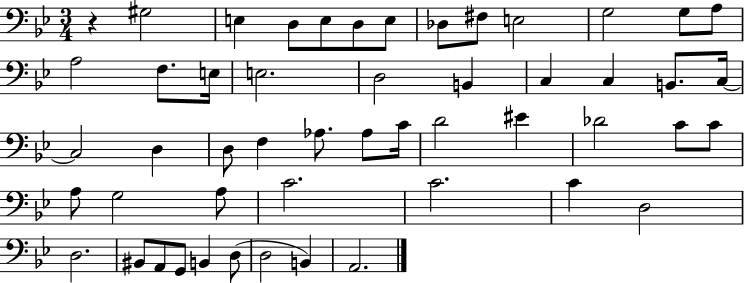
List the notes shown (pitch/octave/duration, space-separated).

R/q G#3/h E3/q D3/e E3/e D3/e E3/e Db3/e F#3/e E3/h G3/h G3/e A3/e A3/h F3/e. E3/s E3/h. D3/h B2/q C3/q C3/q B2/e. C3/s C3/h D3/q D3/e F3/q Ab3/e. Ab3/e C4/s D4/h E#4/q Db4/h C4/e C4/e A3/e G3/h A3/e C4/h. C4/h. C4/q D3/h D3/h. B#2/e A2/e G2/e B2/q D3/e D3/h B2/q A2/h.